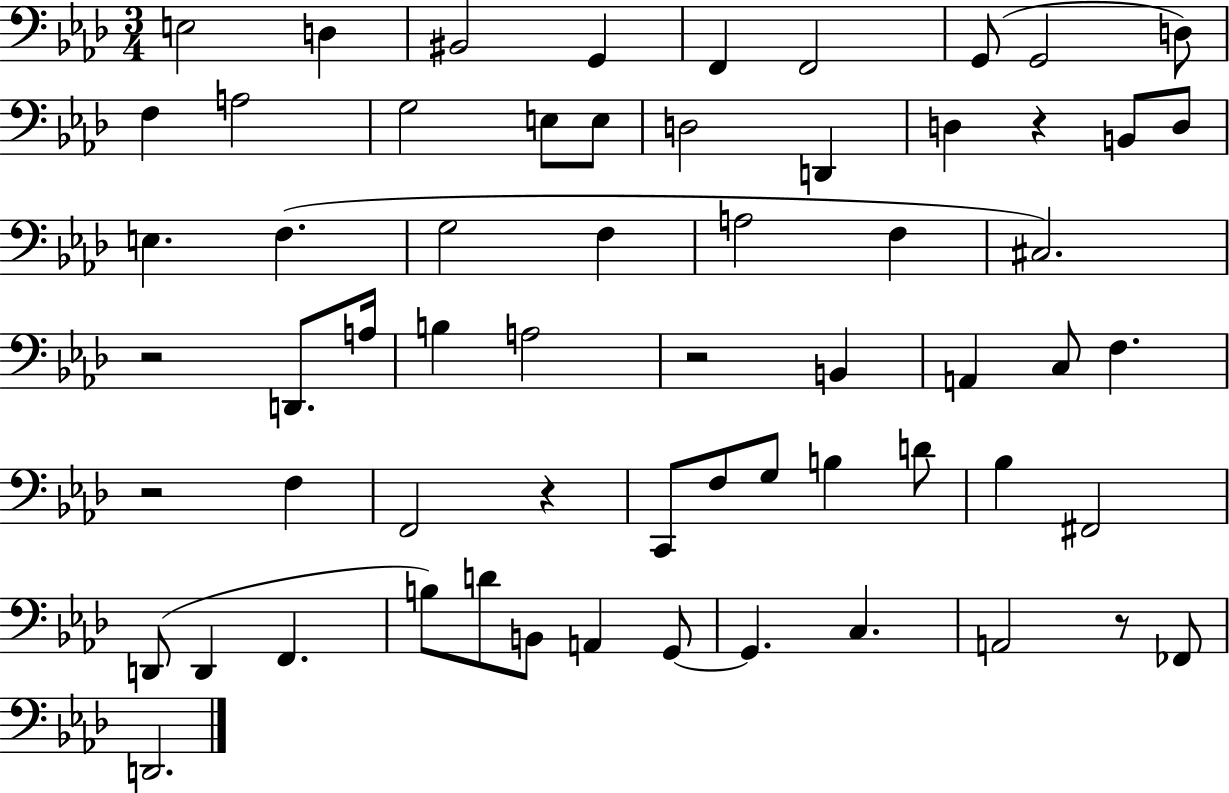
X:1
T:
M:3/4
L:1/8
K:Ab clef=bass
=E,4 =D,2 | ^B,,4 G,,2 | F,,2 F,,4 | (G,, G,,4 =D,) |
F,2 =A,4 | G,4 =E, =E, | =D,4 =D,,2 | =D,2 z2 =B,, =D, |
=E,3 (F,3 | G,4 F,2 | =A,4 F,2 | ^C,6) |
z4 =D,,3/2 =A,/2 | =B,2 =A,4 | z4 =B,,2 | =A,,2 C, F,3 |
z4 F,2 | F,,4 z2 | C,, F, G, =B,2 =D | B,2 ^F,,4 |
(=D,, =D,,2 F,,3 | =B,) =D =B,, =A,,2 G,,- | G,,3 C,3 | =A,,4 z _F,, |
=D,,6 |]